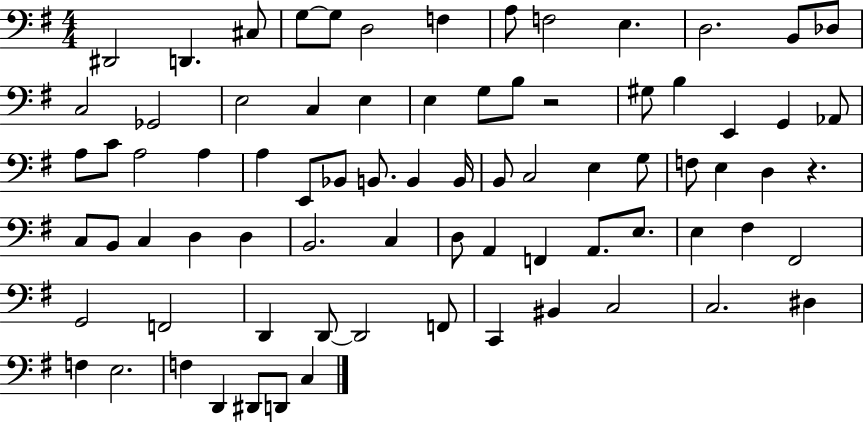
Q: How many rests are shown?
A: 2